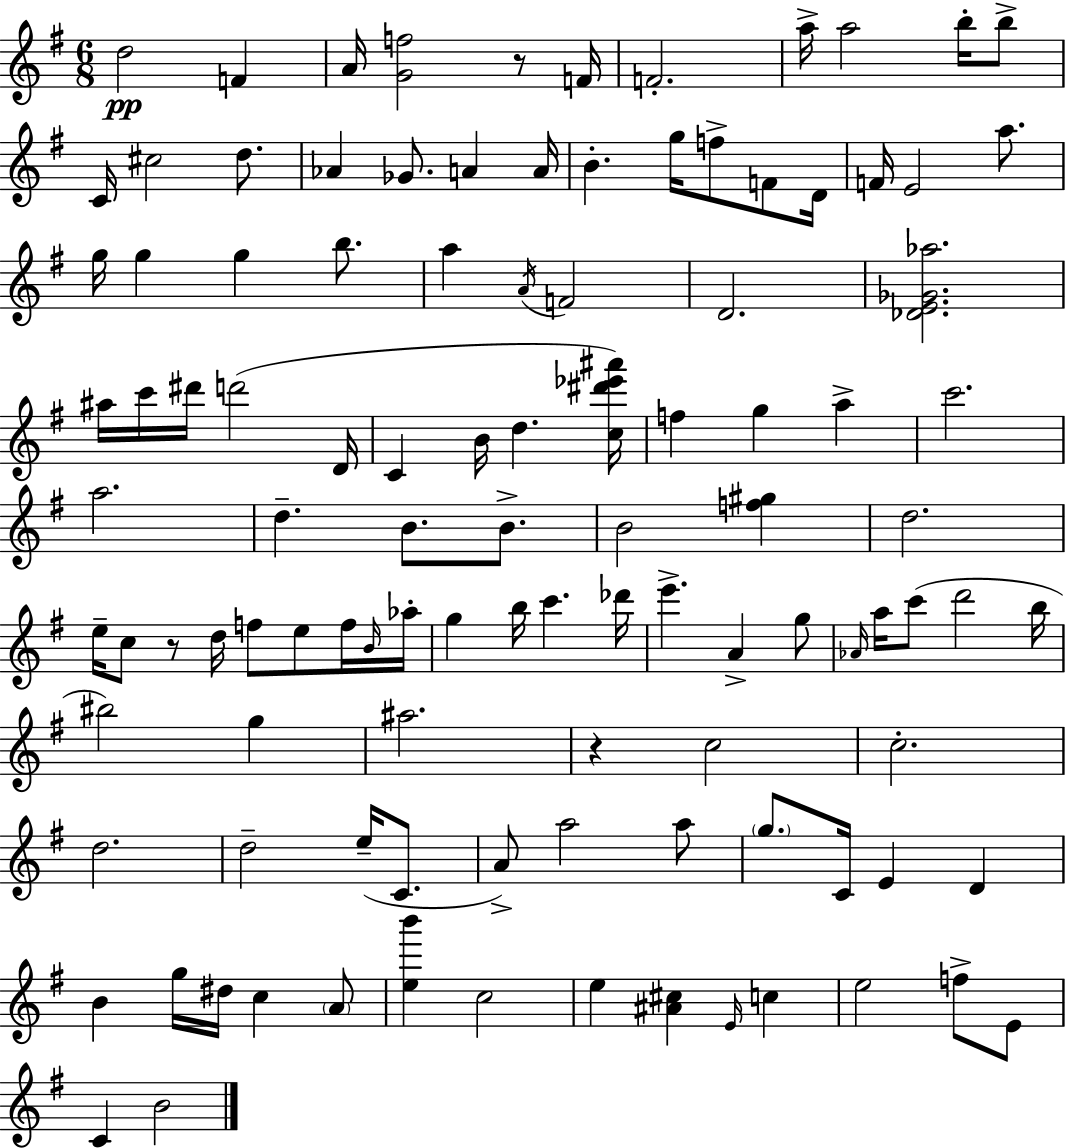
D5/h F4/q A4/s [G4,F5]/h R/e F4/s F4/h. A5/s A5/h B5/s B5/e C4/s C#5/h D5/e. Ab4/q Gb4/e. A4/q A4/s B4/q. G5/s F5/e F4/e D4/s F4/s E4/h A5/e. G5/s G5/q G5/q B5/e. A5/q {A4/s} F4/h D4/h. [Db4,E4,Gb4,Ab5]/h. A#5/s C6/s D#6/s D6/h D4/s C4/q B4/s D5/q. [C5,D#6,Eb6,A#6]/s F5/q G5/q A5/q C6/h. A5/h. D5/q. B4/e. B4/e. B4/h [F5,G#5]/q D5/h. E5/s C5/e R/e D5/s F5/e E5/e F5/s {B4/s} Ab5/s G5/q B5/s C6/q. Db6/s E6/q. A4/q G5/e {Ab4/s} A5/s C6/e D6/h B5/s B#5/h G5/q A#5/h. R/q C5/h C5/h. D5/h. D5/h E5/s C4/e. A4/e A5/h A5/e G5/e. C4/s E4/q D4/q B4/q G5/s D#5/s C5/q A4/e [E5,B6]/q C5/h E5/q [A#4,C#5]/q {E4/s} C5/q E5/h F5/e E4/e C4/q B4/h